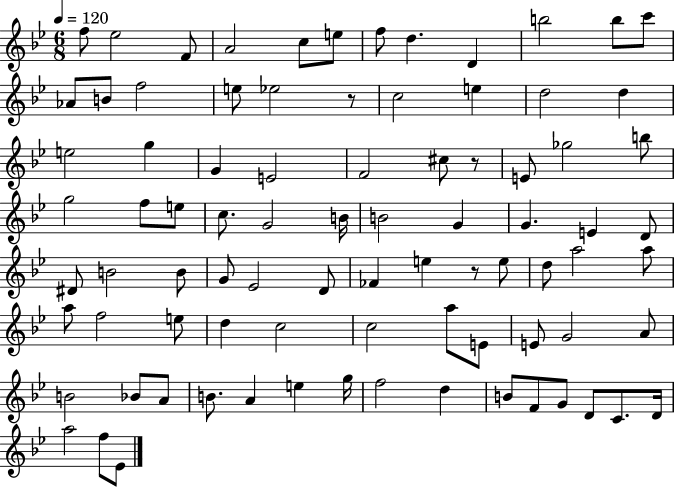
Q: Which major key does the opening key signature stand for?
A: Bb major